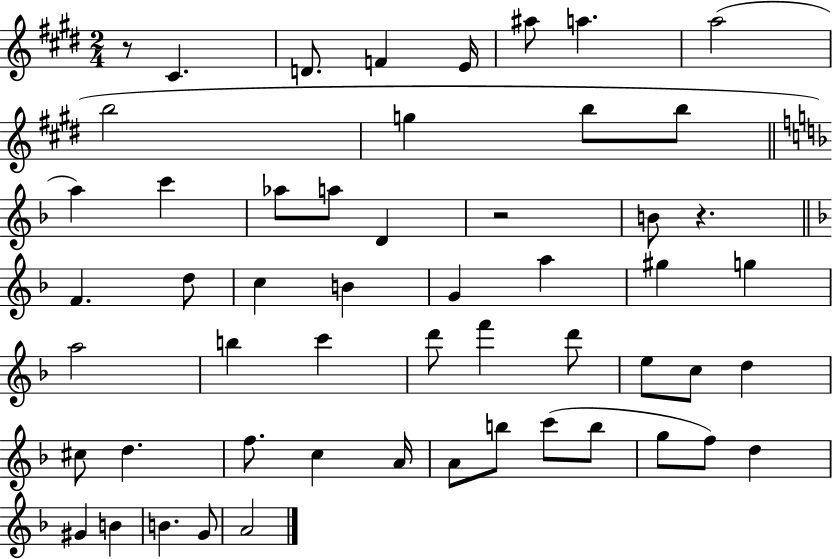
{
  \clef treble
  \numericTimeSignature
  \time 2/4
  \key e \major
  r8 cis'4. | d'8. f'4 e'16 | ais''8 a''4. | a''2( | \break b''2 | g''4 b''8 b''8 | \bar "||" \break \key f \major a''4) c'''4 | aes''8 a''8 d'4 | r2 | b'8 r4. | \break \bar "||" \break \key d \minor f'4. d''8 | c''4 b'4 | g'4 a''4 | gis''4 g''4 | \break a''2 | b''4 c'''4 | d'''8 f'''4 d'''8 | e''8 c''8 d''4 | \break cis''8 d''4. | f''8. c''4 a'16 | a'8 b''8 c'''8( b''8 | g''8 f''8) d''4 | \break gis'4 b'4 | b'4. g'8 | a'2 | \bar "|."
}